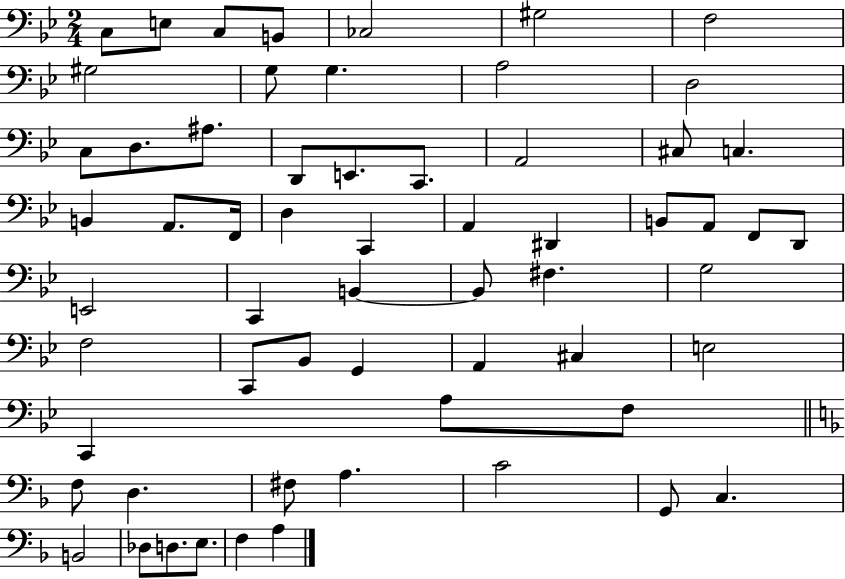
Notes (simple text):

C3/e E3/e C3/e B2/e Cb3/h G#3/h F3/h G#3/h G3/e G3/q. A3/h D3/h C3/e D3/e. A#3/e. D2/e E2/e. C2/e. A2/h C#3/e C3/q. B2/q A2/e. F2/s D3/q C2/q A2/q D#2/q B2/e A2/e F2/e D2/e E2/h C2/q B2/q B2/e F#3/q. G3/h F3/h C2/e Bb2/e G2/q A2/q C#3/q E3/h C2/q A3/e F3/e F3/e D3/q. F#3/e A3/q. C4/h G2/e C3/q. B2/h Db3/e D3/e. E3/e. F3/q A3/q